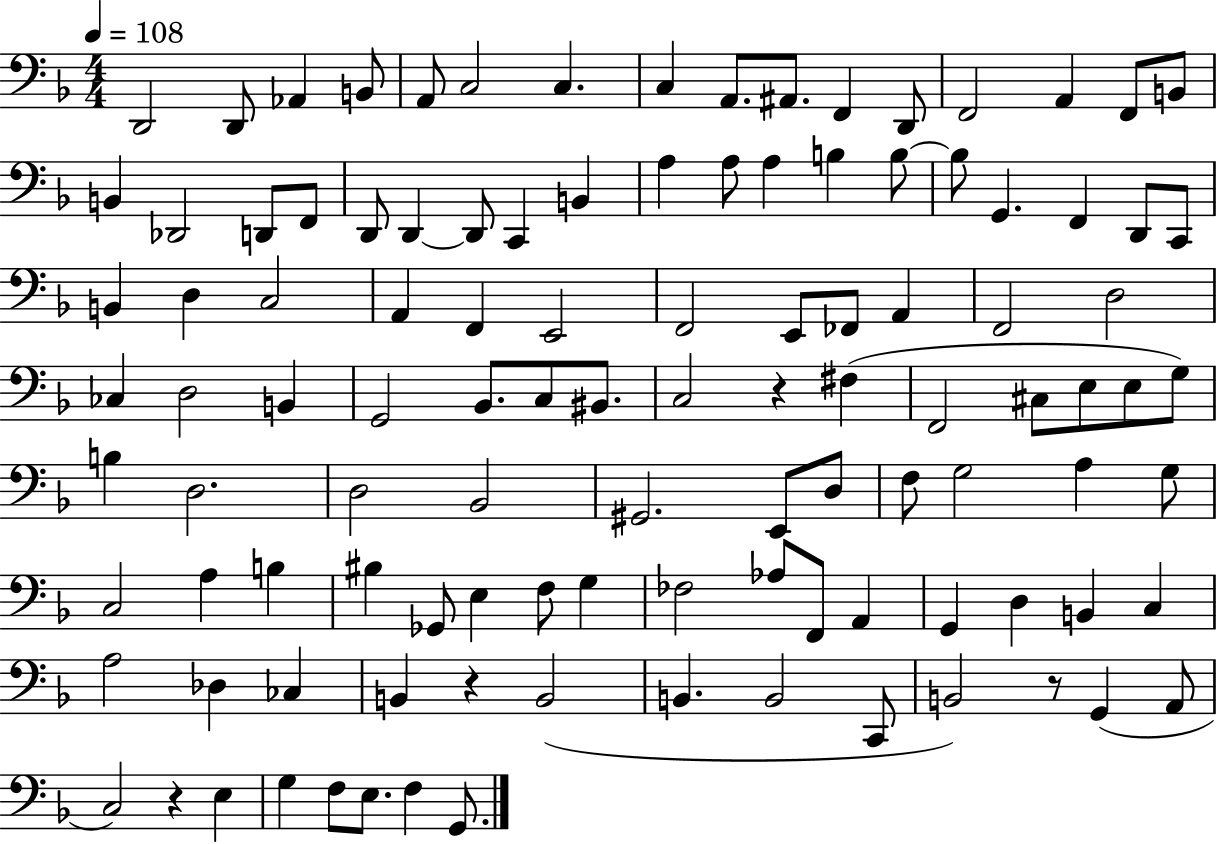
D2/h D2/e Ab2/q B2/e A2/e C3/h C3/q. C3/q A2/e. A#2/e. F2/q D2/e F2/h A2/q F2/e B2/e B2/q Db2/h D2/e F2/e D2/e D2/q D2/e C2/q B2/q A3/q A3/e A3/q B3/q B3/e B3/e G2/q. F2/q D2/e C2/e B2/q D3/q C3/h A2/q F2/q E2/h F2/h E2/e Fb2/e A2/q F2/h D3/h Cb3/q D3/h B2/q G2/h Bb2/e. C3/e B#2/e. C3/h R/q F#3/q F2/h C#3/e E3/e E3/e G3/e B3/q D3/h. D3/h Bb2/h G#2/h. E2/e D3/e F3/e G3/h A3/q G3/e C3/h A3/q B3/q B#3/q Gb2/e E3/q F3/e G3/q Fb3/h Ab3/e F2/e A2/q G2/q D3/q B2/q C3/q A3/h Db3/q Cb3/q B2/q R/q B2/h B2/q. B2/h C2/e B2/h R/e G2/q A2/e C3/h R/q E3/q G3/q F3/e E3/e. F3/q G2/e.